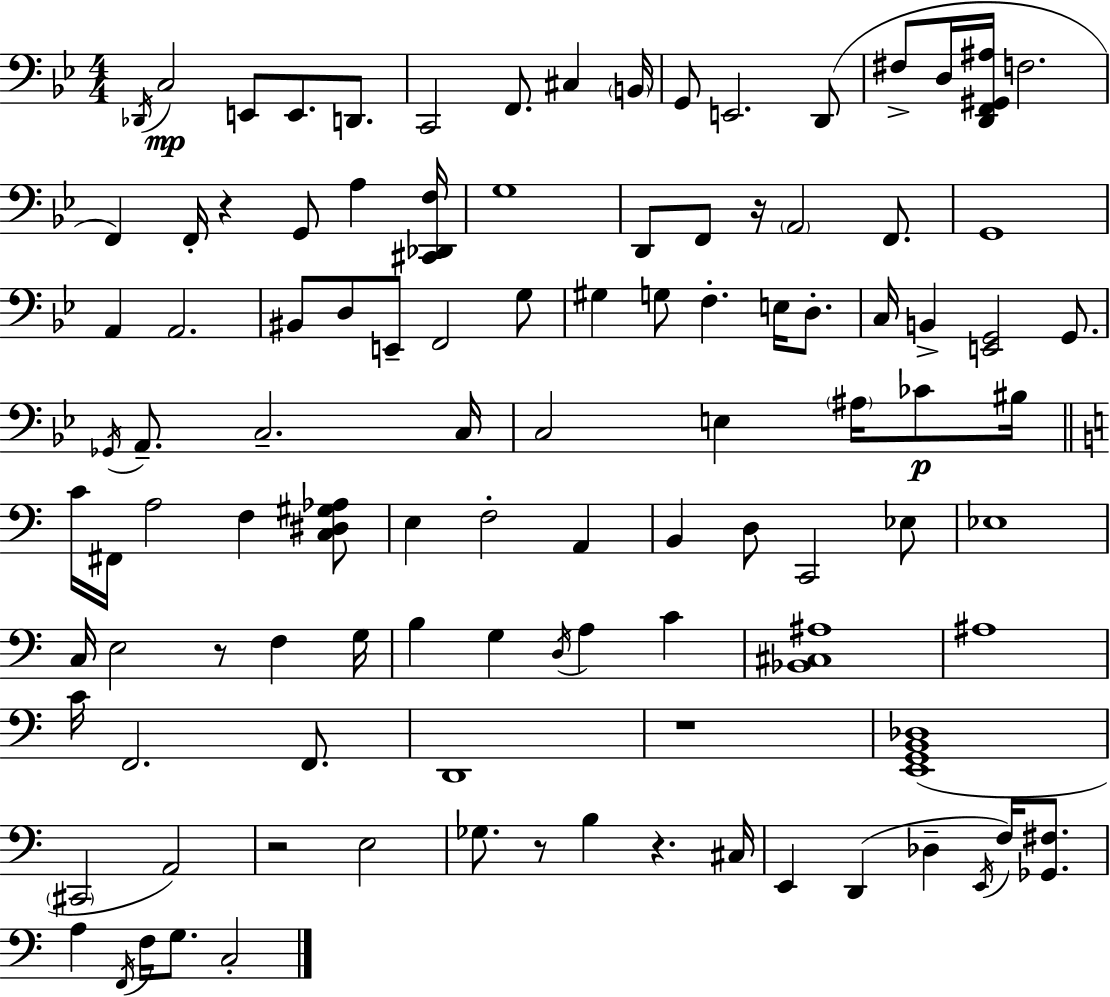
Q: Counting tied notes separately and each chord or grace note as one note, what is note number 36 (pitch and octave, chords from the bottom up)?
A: G3